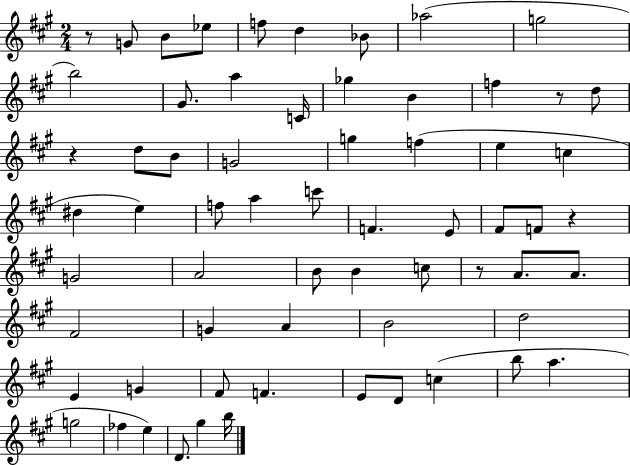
R/e G4/e B4/e Eb5/e F5/e D5/q Bb4/e Ab5/h G5/h B5/h G#4/e. A5/q C4/s Gb5/q B4/q F5/q R/e D5/e R/q D5/e B4/e G4/h G5/q F5/q E5/q C5/q D#5/q E5/q F5/e A5/q C6/e F4/q. E4/e F#4/e F4/e R/q G4/h A4/h B4/e B4/q C5/e R/e A4/e. A4/e. F#4/h G4/q A4/q B4/h D5/h E4/q G4/q F#4/e F4/q. E4/e D4/e C5/q B5/e A5/q. G5/h Fb5/q E5/q D4/e. G#5/q B5/s